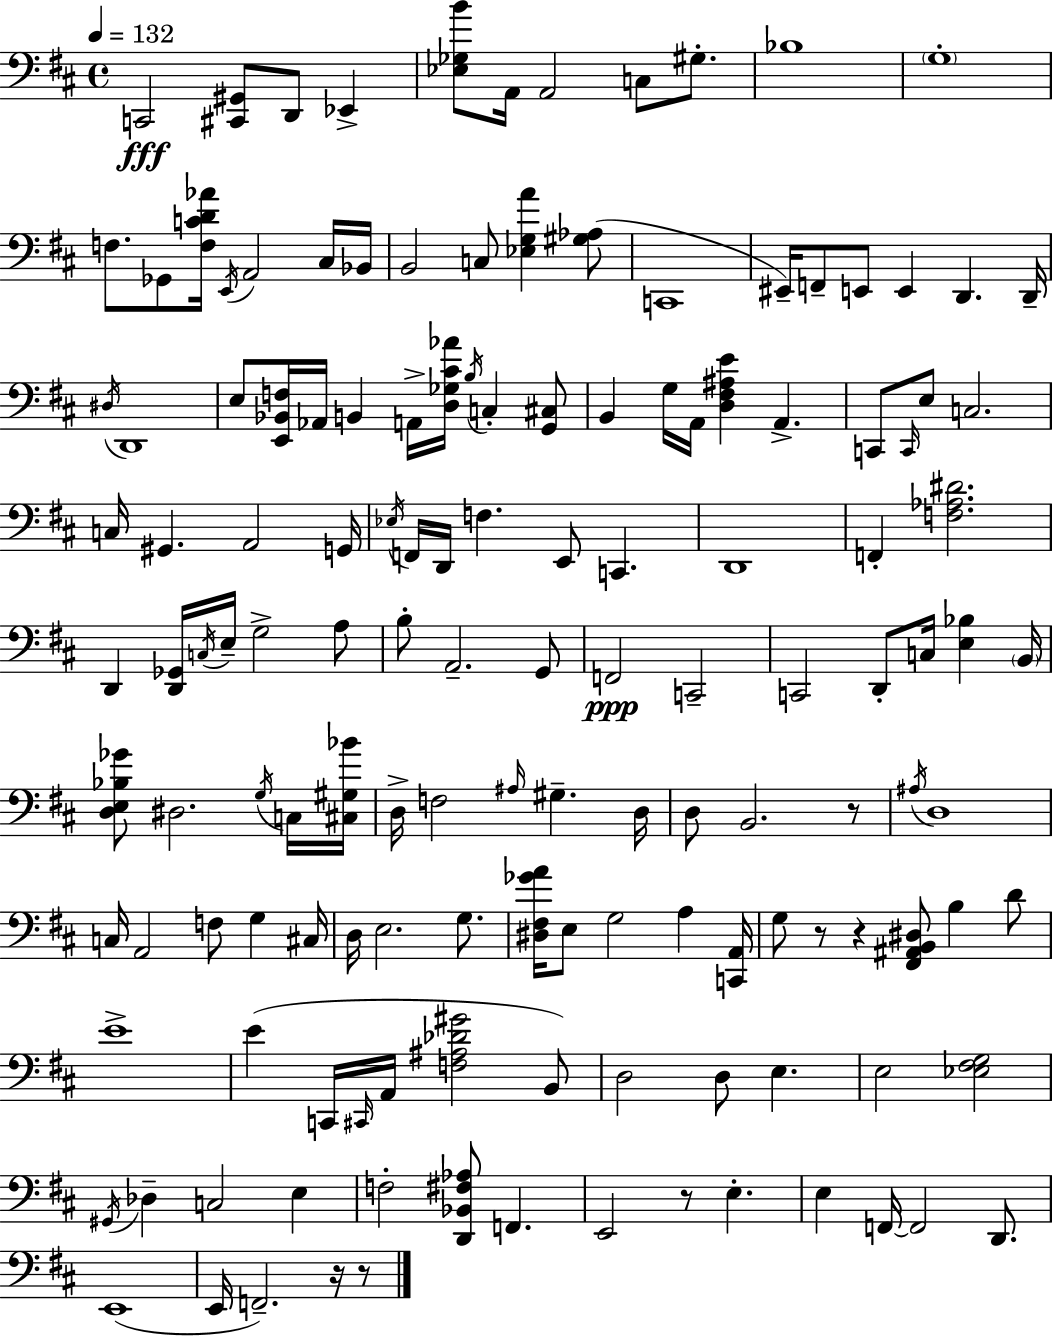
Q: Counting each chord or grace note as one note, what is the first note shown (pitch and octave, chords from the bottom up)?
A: C2